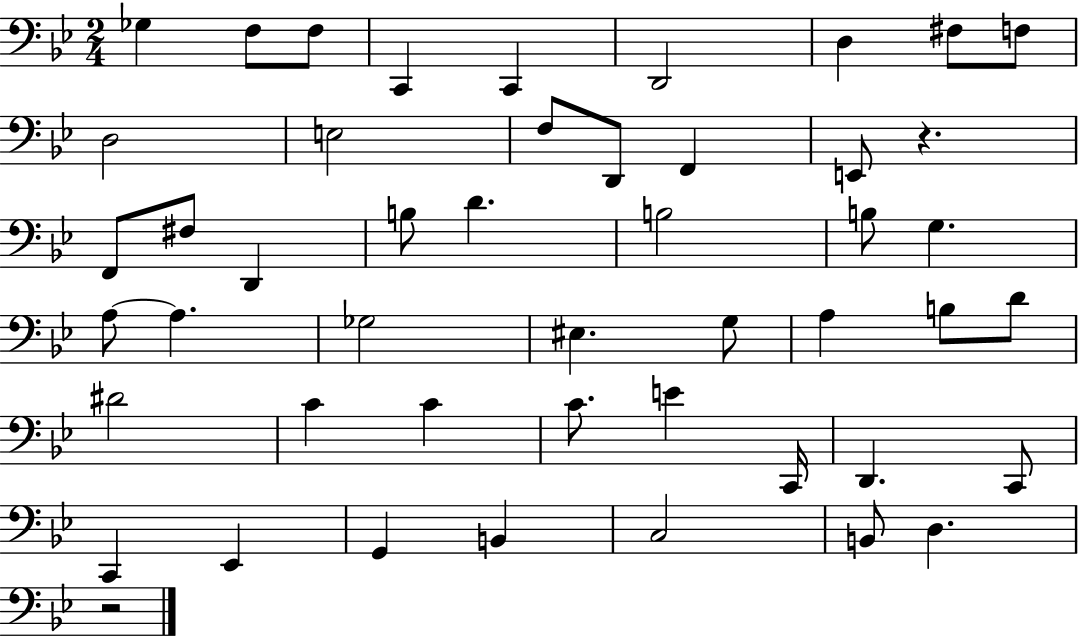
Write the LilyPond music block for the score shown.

{
  \clef bass
  \numericTimeSignature
  \time 2/4
  \key bes \major
  ges4 f8 f8 | c,4 c,4 | d,2 | d4 fis8 f8 | \break d2 | e2 | f8 d,8 f,4 | e,8 r4. | \break f,8 fis8 d,4 | b8 d'4. | b2 | b8 g4. | \break a8~ a4. | ges2 | eis4. g8 | a4 b8 d'8 | \break dis'2 | c'4 c'4 | c'8. e'4 c,16 | d,4. c,8 | \break c,4 ees,4 | g,4 b,4 | c2 | b,8 d4. | \break r2 | \bar "|."
}